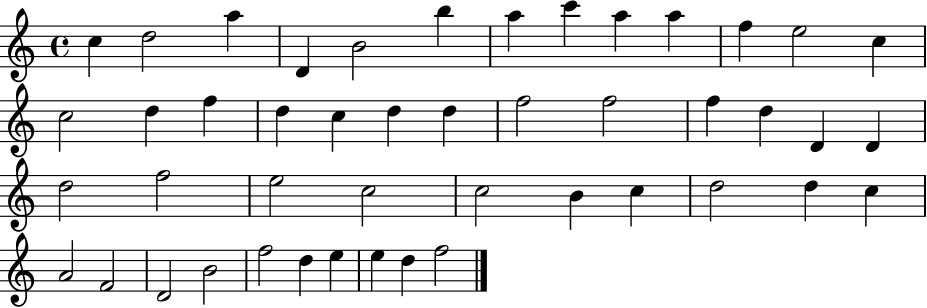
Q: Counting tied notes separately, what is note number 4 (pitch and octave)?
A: D4